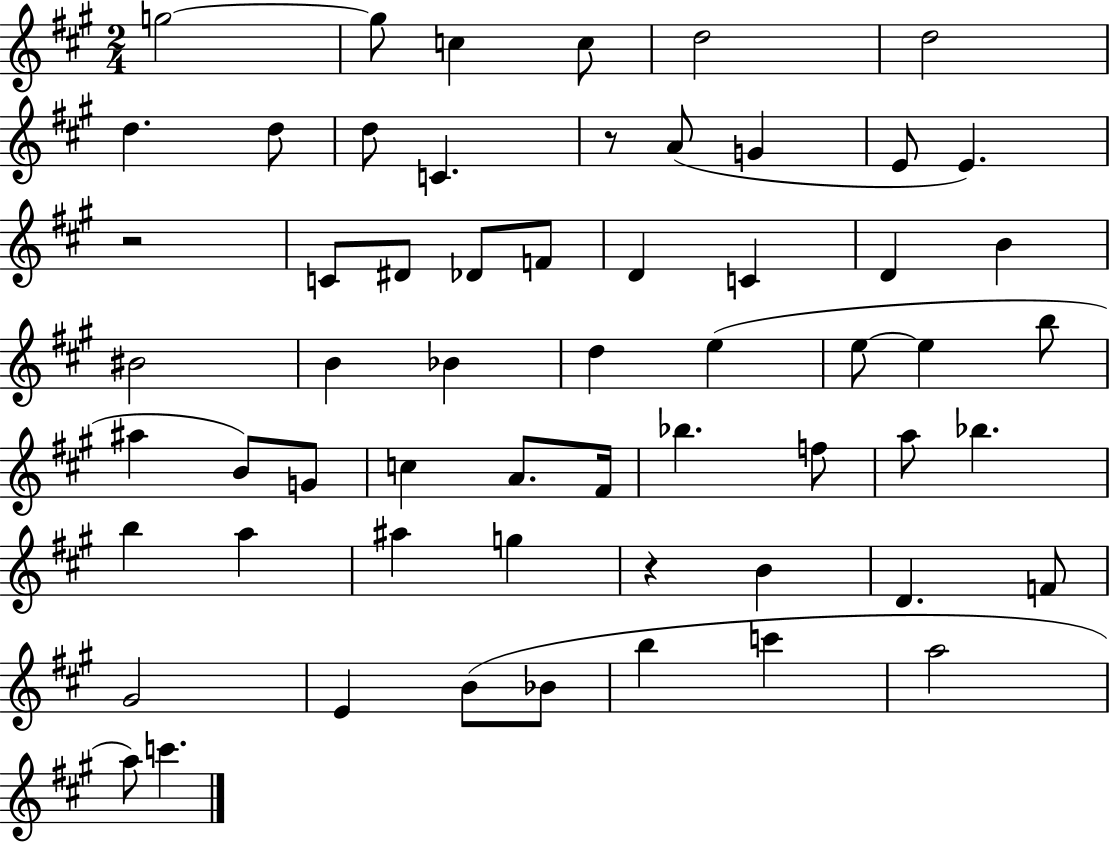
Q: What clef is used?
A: treble